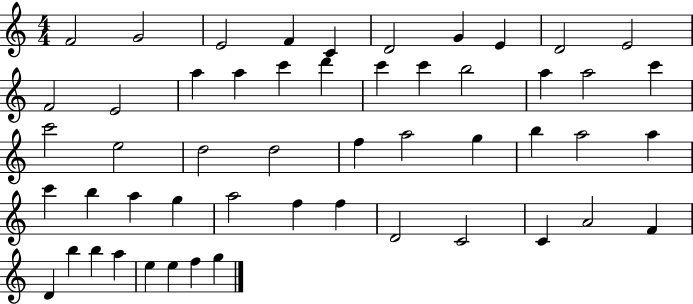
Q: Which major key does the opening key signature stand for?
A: C major